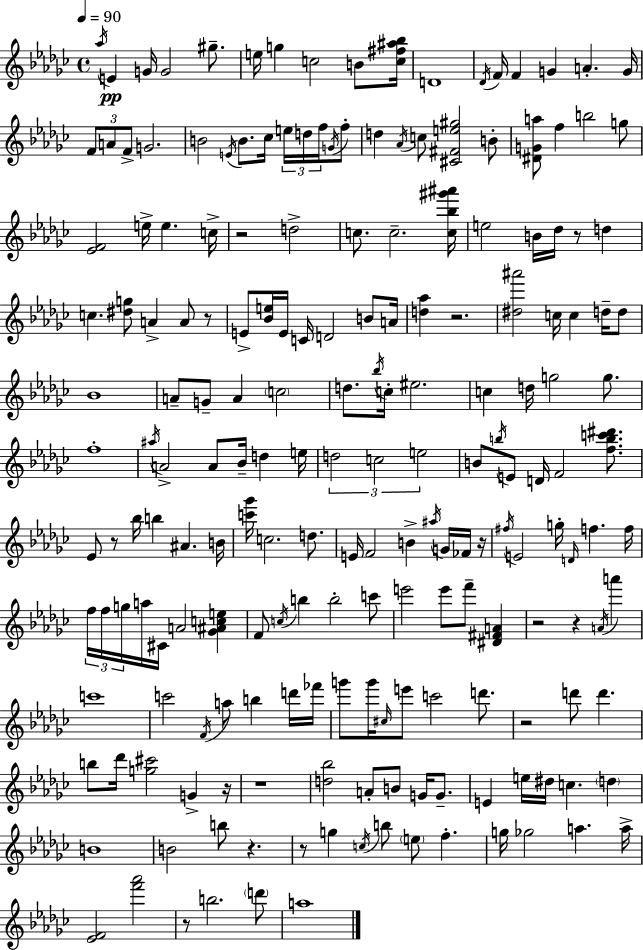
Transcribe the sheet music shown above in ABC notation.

X:1
T:
M:C
L:1/8
Q:1/4=90
K:Ebm
{/a/2} !pp!=E2 =G/2 =G4 !tenuto!^g3/2 | =e/2 =g2 =c4 =B [=c^f^a_b]/2 | =D8 | {/D/2} F/2 F2 =G2 .=A3 =G/2 |
(3F =A !accent!F =G6 | =B4 {/=E/2} =B3/2 c/2 (3=e/2 =d/2 f/2 {/=G/2} .f | =d2 {/A/2} =c [^C^F=e^g]4 .=B | [^D=G=a] f2 =b4 =g |
[EF]4 !accent!=e/2 =e3 !accent!=c/2 | z4 !accent!=d4 | =c3/2 !tenuto!=c6 [=cb^g'^a']/2 | =e4 =B/2 d/2 z =d2 |
=c3 [^d=g] !accent!=A2 =A z | !accent!=E [B=e]/2 =E/2 =C/2 =D4 =B =A/2 | [=da]2 z6 | [^d^a']4 =c/2 =c2 !tenuto!=d/2 =d |
B8 | !tenuto!=A !tenuto!=G =A2 =c4 | =d3/2 {/b/2} .=c/2 ^e6 | =c2 =d/2 =g4 =g3/2 |
.f8 | {/^a/2} !accent!=A4 =A !tenuto!B/2 =d2 =e/2 | (3=d4 =c4 =e4 | =B {/=b/2} =E =D/2 F4 [f=b=c'^d']3/2 |
E z b/2 =b2 ^A3 =B/2 | [=c'g']/2 =c6 =d3/2 | =E/2 F4 !accent!=B2 {/^a/2} =G/2 _F/2 z/2 | {/^f/2} =E4 .=g/2 {=D/2} =f3 =f/2 |
(3f/2 f/2 =g/2 =a/2 ^C/2 =A4 [_G^A=c=e]2 | F {/=c/2} =b2 .=b4 =c' | =e'4 =e' !tenuto!f' [^D^F=A]2 | z4 z2 {/=A/2} =a'2 |
=c'8 | =c'4 {/F/2} =a =b2 =d'/2 _f'/2 | =g' =g'/2 {^c/2} =e' =c'4 =d'3/2 | z4 =d' =d'3 |
=b d'/2 [=g^c']4 !accent!=G2 z/2 | z8 | [=db]4 .=A =B =G/2 !tenuto!=G3/2 | =E2 =e/2 ^d/2 =c3 =d2 |
=B8 | =B4 =b z3 | z =g2 {/=c/2} =b =e .f3 | =g/2 _g4 =a3 !accent!=a/2 |
[EF]4 [f'a']4 | z =b6 =d' | =a8 |]